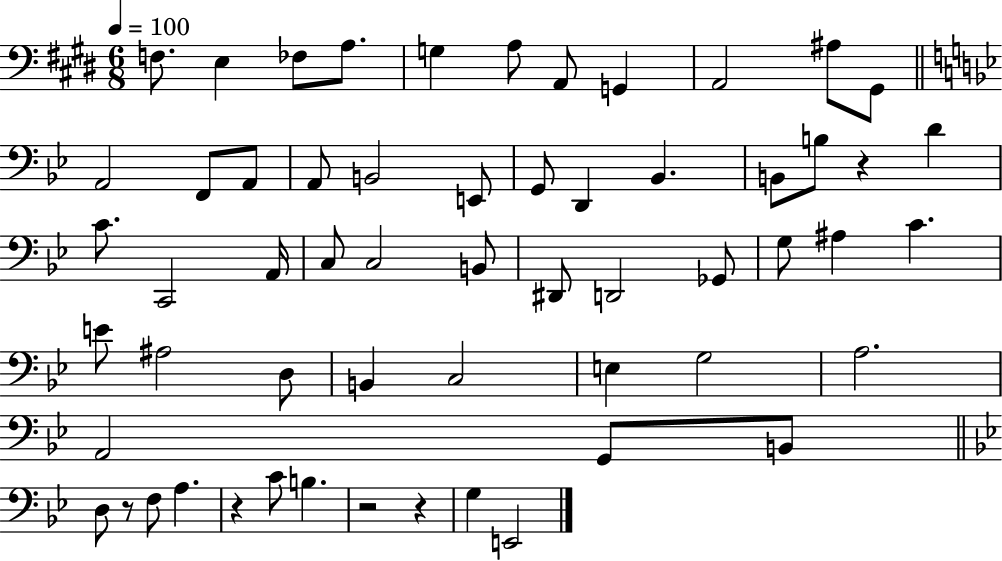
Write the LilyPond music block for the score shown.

{
  \clef bass
  \numericTimeSignature
  \time 6/8
  \key e \major
  \tempo 4 = 100
  f8. e4 fes8 a8. | g4 a8 a,8 g,4 | a,2 ais8 gis,8 | \bar "||" \break \key g \minor a,2 f,8 a,8 | a,8 b,2 e,8 | g,8 d,4 bes,4. | b,8 b8 r4 d'4 | \break c'8. c,2 a,16 | c8 c2 b,8 | dis,8 d,2 ges,8 | g8 ais4 c'4. | \break e'8 ais2 d8 | b,4 c2 | e4 g2 | a2. | \break a,2 g,8 b,8 | \bar "||" \break \key bes \major d8 r8 f8 a4. | r4 c'8 b4. | r2 r4 | g4 e,2 | \break \bar "|."
}